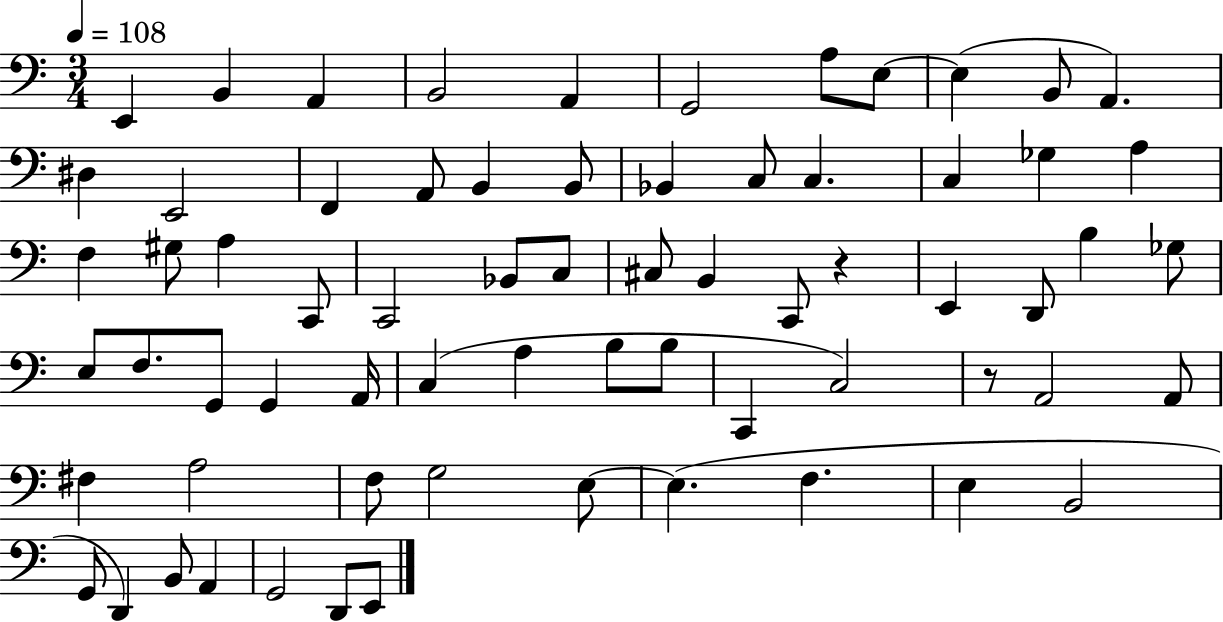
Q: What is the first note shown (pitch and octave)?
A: E2